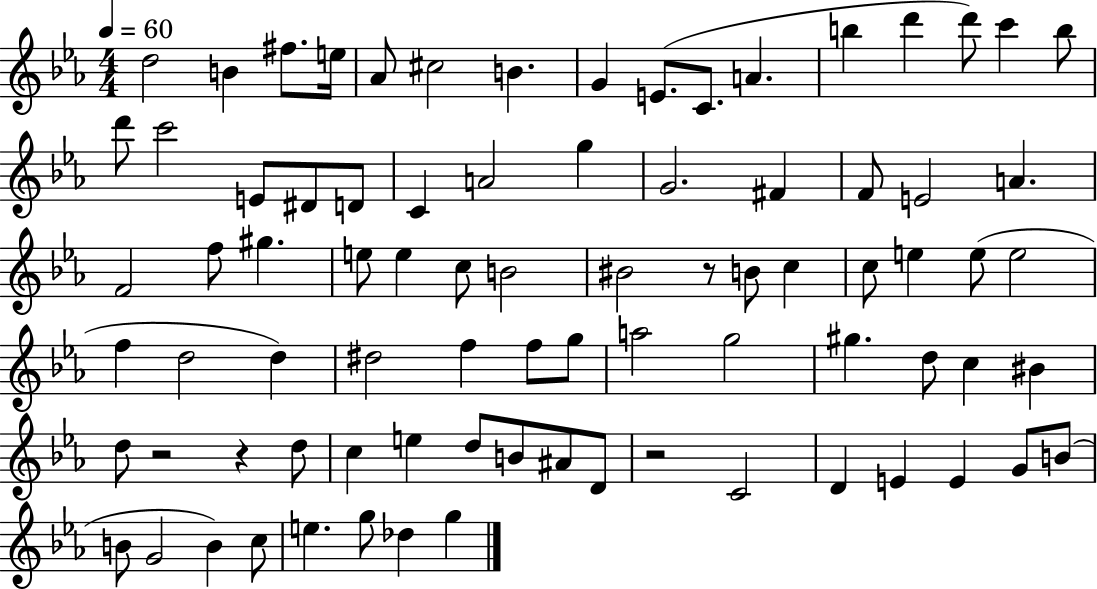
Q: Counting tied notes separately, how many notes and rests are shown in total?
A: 82